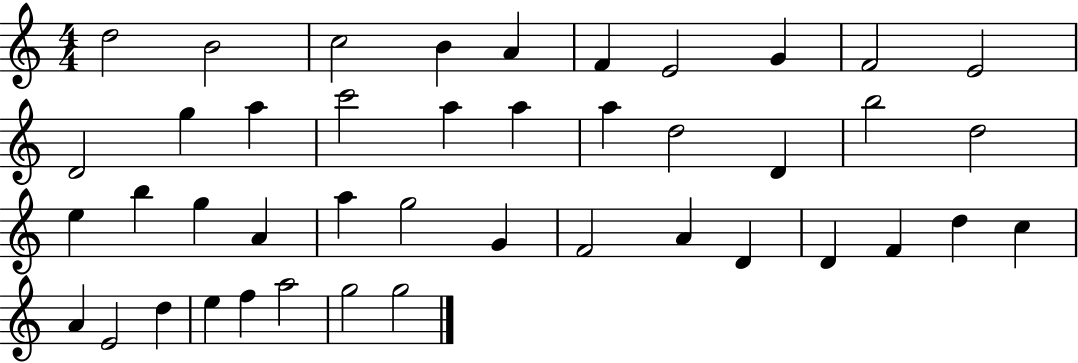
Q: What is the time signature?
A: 4/4